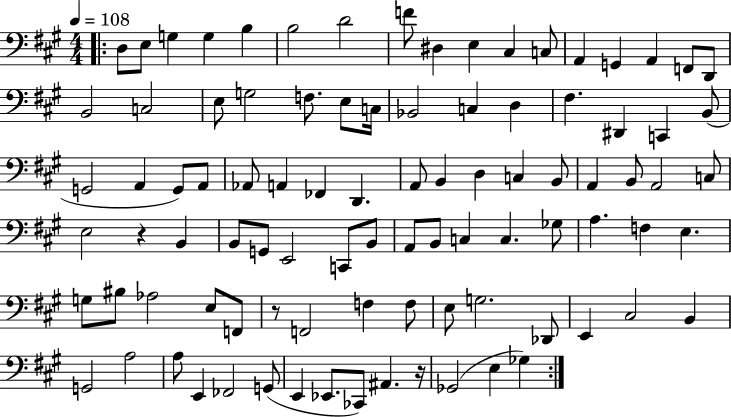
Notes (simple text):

D3/e E3/e G3/q G3/q B3/q B3/h D4/h F4/e D#3/q E3/q C#3/q C3/e A2/q G2/q A2/q F2/e D2/e B2/h C3/h E3/e G3/h F3/e. E3/e C3/s Bb2/h C3/q D3/q F#3/q. D#2/q C2/q B2/e G2/h A2/q G2/e A2/e Ab2/e A2/q Fb2/q D2/q. A2/e B2/q D3/q C3/q B2/e A2/q B2/e A2/h C3/e E3/h R/q B2/q B2/e G2/e E2/h C2/e B2/e A2/e B2/e C3/q C3/q. Gb3/e A3/q. F3/q E3/q. G3/e B#3/e Ab3/h E3/e F2/e R/e F2/h F3/q F3/e E3/e G3/h. Db2/e E2/q C#3/h B2/q G2/h A3/h A3/e E2/q Fb2/h G2/e E2/q Eb2/e. Cb2/e A#2/q. R/s Gb2/h E3/q Gb3/q